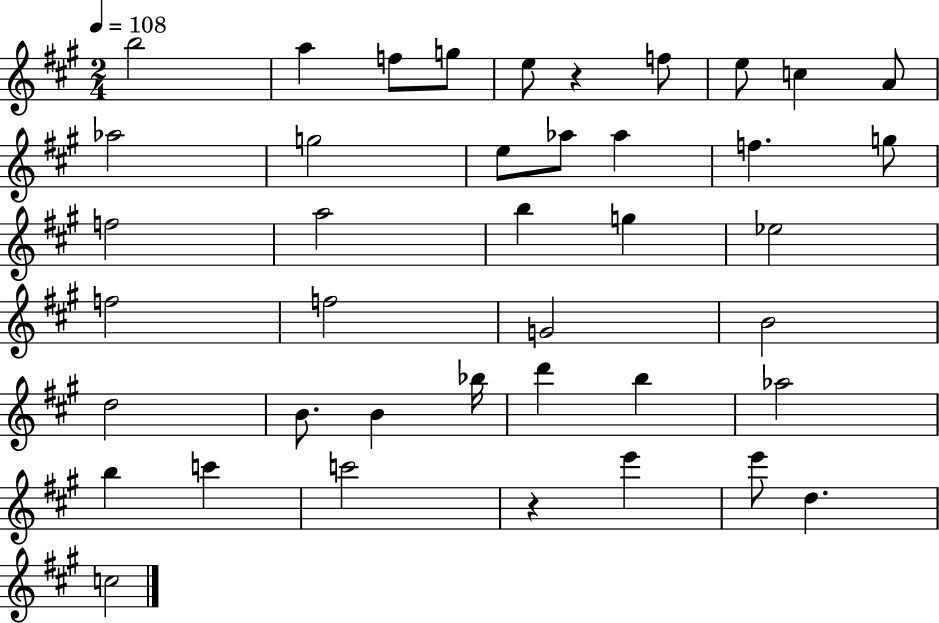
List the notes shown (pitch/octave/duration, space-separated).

B5/h A5/q F5/e G5/e E5/e R/q F5/e E5/e C5/q A4/e Ab5/h G5/h E5/e Ab5/e Ab5/q F5/q. G5/e F5/h A5/h B5/q G5/q Eb5/h F5/h F5/h G4/h B4/h D5/h B4/e. B4/q Bb5/s D6/q B5/q Ab5/h B5/q C6/q C6/h R/q E6/q E6/e D5/q. C5/h